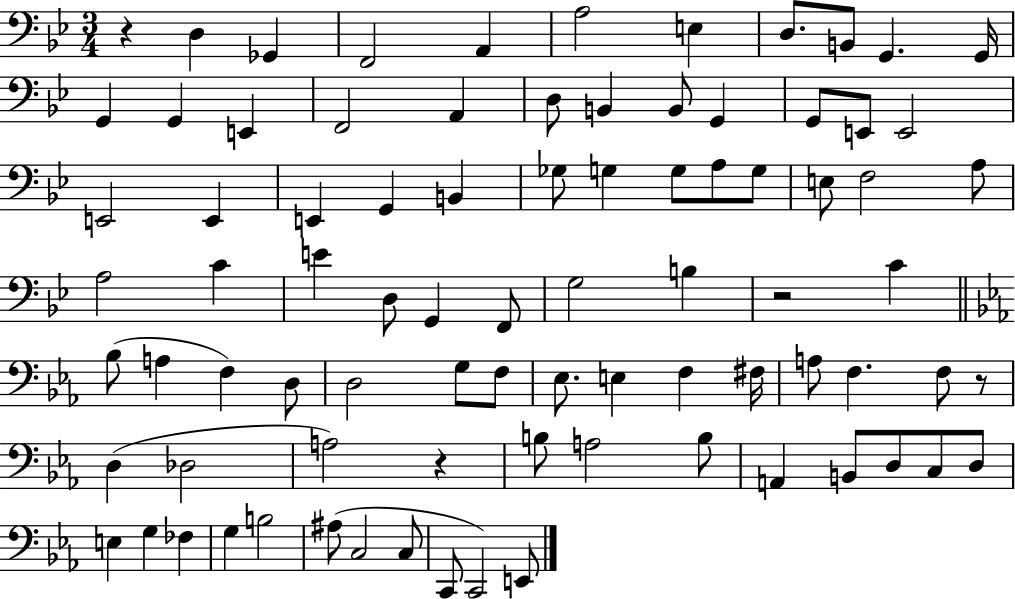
{
  \clef bass
  \numericTimeSignature
  \time 3/4
  \key bes \major
  r4 d4 ges,4 | f,2 a,4 | a2 e4 | d8. b,8 g,4. g,16 | \break g,4 g,4 e,4 | f,2 a,4 | d8 b,4 b,8 g,4 | g,8 e,8 e,2 | \break e,2 e,4 | e,4 g,4 b,4 | ges8 g4 g8 a8 g8 | e8 f2 a8 | \break a2 c'4 | e'4 d8 g,4 f,8 | g2 b4 | r2 c'4 | \break \bar "||" \break \key c \minor bes8( a4 f4) d8 | d2 g8 f8 | ees8. e4 f4 fis16 | a8 f4. f8 r8 | \break d4( des2 | a2) r4 | b8 a2 b8 | a,4 b,8 d8 c8 d8 | \break e4 g4 fes4 | g4 b2 | ais8( c2 c8 | c,8 c,2) e,8 | \break \bar "|."
}